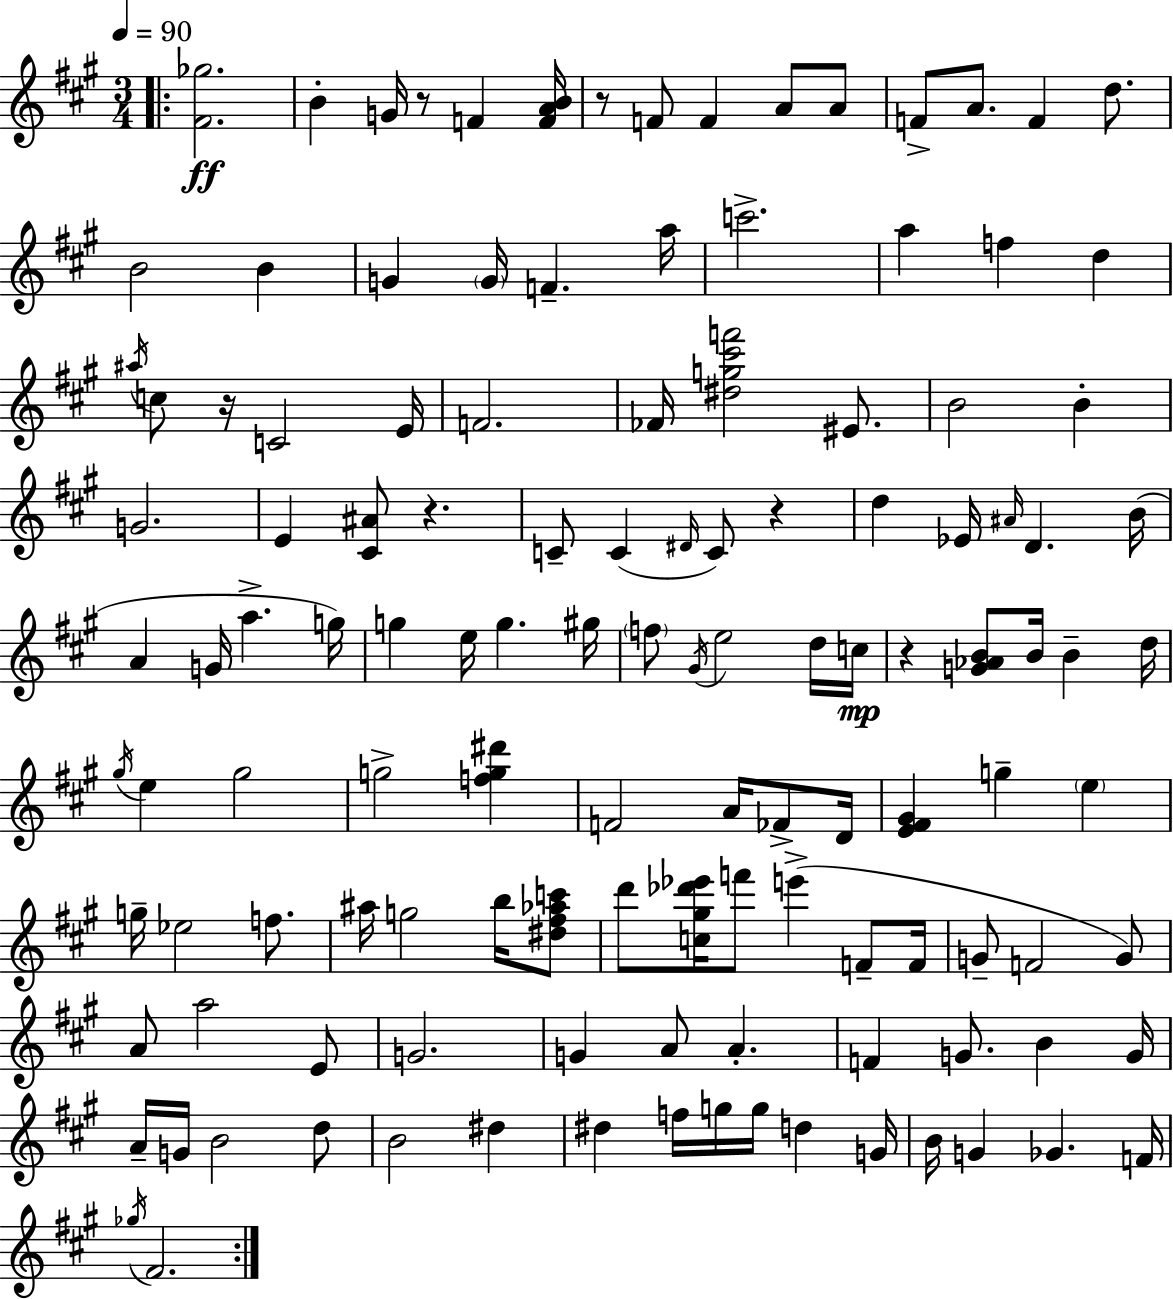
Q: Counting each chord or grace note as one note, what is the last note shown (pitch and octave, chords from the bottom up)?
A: F#4